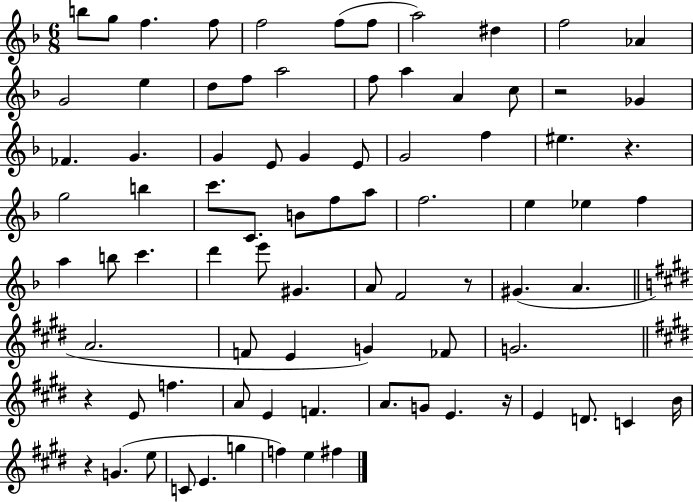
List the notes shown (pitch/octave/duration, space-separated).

B5/e G5/e F5/q. F5/e F5/h F5/e F5/e A5/h D#5/q F5/h Ab4/q G4/h E5/q D5/e F5/e A5/h F5/e A5/q A4/q C5/e R/h Gb4/q Fb4/q. G4/q. G4/q E4/e G4/q E4/e G4/h F5/q E#5/q. R/q. G5/h B5/q C6/e. C4/e. B4/e F5/e A5/e F5/h. E5/q Eb5/q F5/q A5/q B5/e C6/q. D6/q E6/e G#4/q. A4/e F4/h R/e G#4/q. A4/q. A4/h. F4/e E4/q G4/q Fb4/e G4/h. R/q E4/e F5/q. A4/e E4/q F4/q. A4/e. G4/e E4/q. R/s E4/q D4/e. C4/q B4/s R/q G4/q. E5/e C4/e E4/q. G5/q F5/q E5/q F#5/q